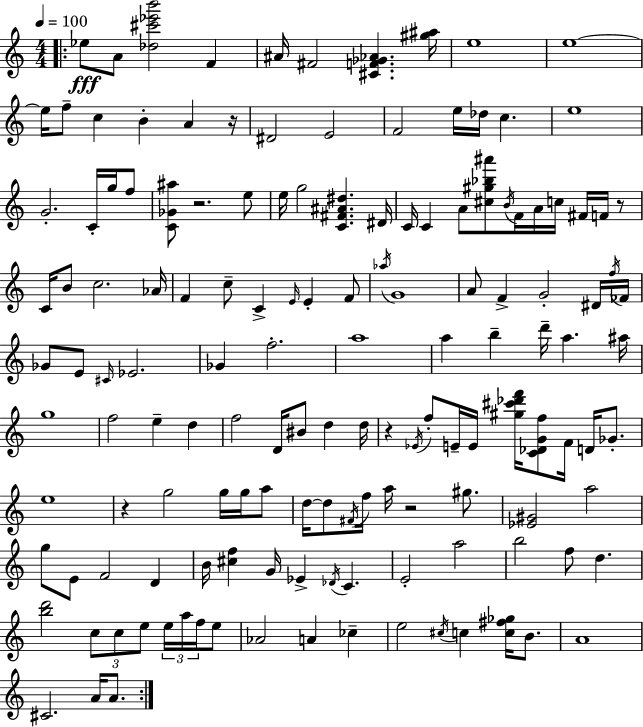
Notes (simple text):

Eb5/e A4/e [Db5,C#6,Eb6,B6]/h F4/q A#4/s F#4/h [C#4,F4,Gb4,Ab4]/q. [G#5,A#5]/s E5/w E5/w E5/s F5/e C5/q B4/q A4/q R/s D#4/h E4/h F4/h E5/s Db5/s C5/q. E5/w G4/h. C4/s G5/s F5/e [C4,Gb4,A#5]/e R/h. E5/e E5/s G5/h [C4,F#4,A#4,D#5]/q. D#4/s C4/s C4/q A4/e [C#5,G#5,Bb5,A#6]/e {B4/s} F4/s A4/s C5/s F#4/s F4/s R/e C4/s B4/e C5/h. Ab4/s F4/q C5/e C4/q {E4/s} E4/q F4/e {Ab5/s} G4/w A4/e F4/q G4/h D#4/s {F5/s} Fb4/s Gb4/e E4/e {C#4/s} Eb4/h. Gb4/q F5/h. A5/w A5/q B5/q D6/s A5/q. A#5/s G5/w F5/h E5/q D5/q F5/h D4/s B#4/e D5/q D5/s R/q {Eb4/s} F5/e E4/s E4/s [G#5,C#6,Db6,F6]/s [C4,Db4,G4,F5]/e F4/s D4/s Gb4/e. E5/w R/q G5/h G5/s G5/s A5/e D5/s D5/e {F#4/s} F5/s A5/s R/h G#5/e. [Eb4,G#4]/h A5/h G5/e E4/e F4/h D4/q B4/s [C#5,F5]/q G4/s Eb4/q {Db4/s} C4/q. E4/h A5/h B5/h F5/e D5/q. [B5,D6]/h 3(C5/e C5/e E5/e) 3(E5/s A5/s F5/s) E5/e Ab4/h A4/q Cb5/q E5/h {C#5/s} C5/q [C5,F#5,Gb5]/s B4/e. A4/w C#4/h. A4/s A4/e.